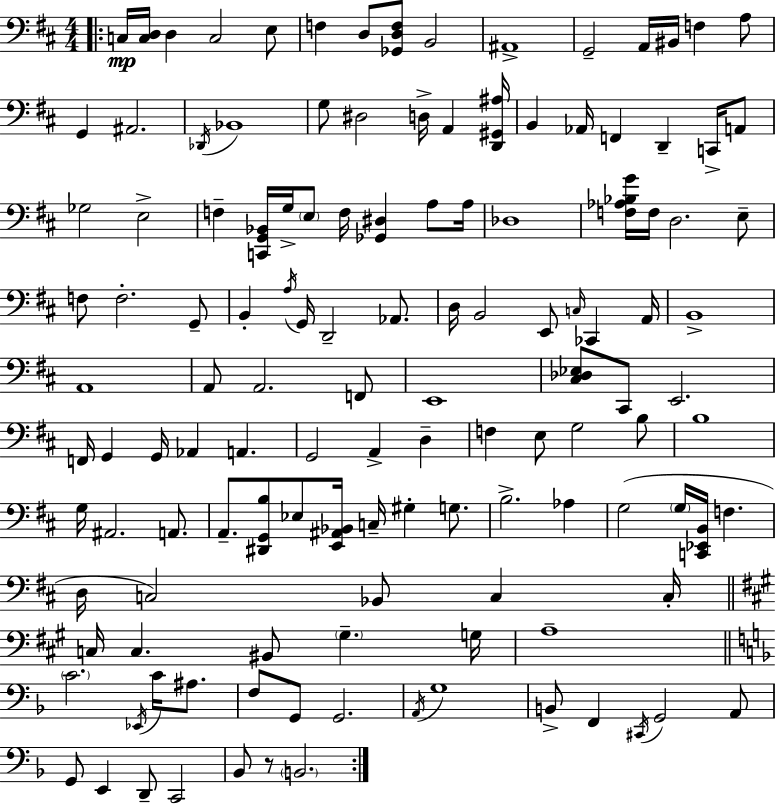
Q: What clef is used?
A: bass